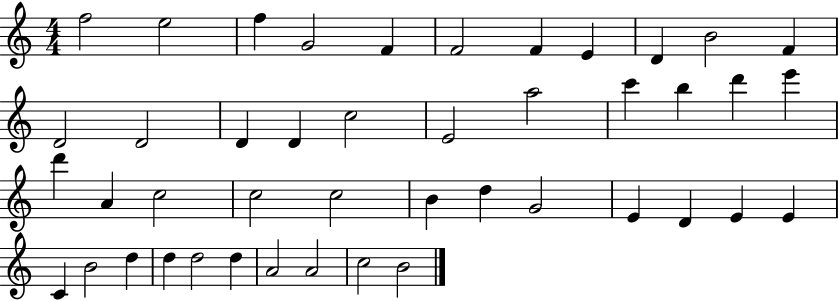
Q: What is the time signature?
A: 4/4